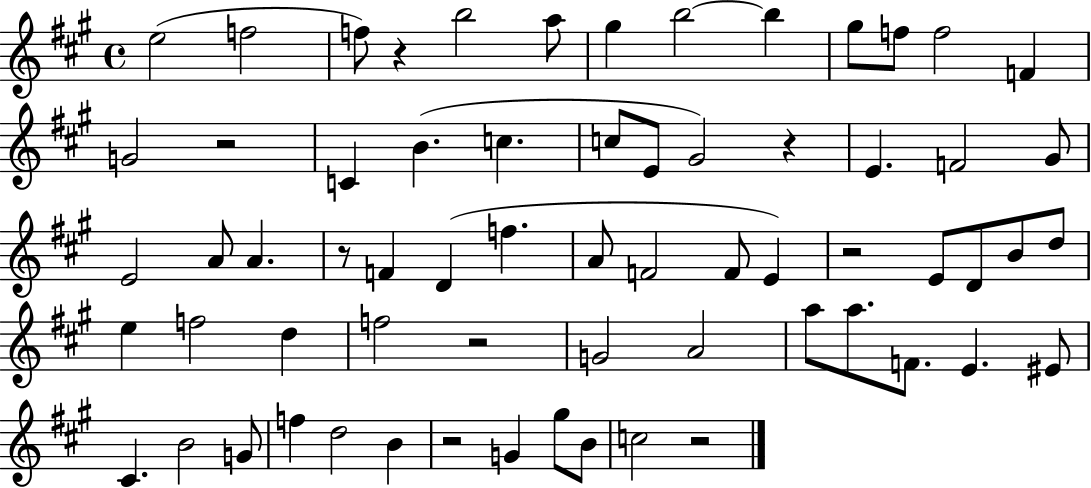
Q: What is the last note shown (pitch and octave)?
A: C5